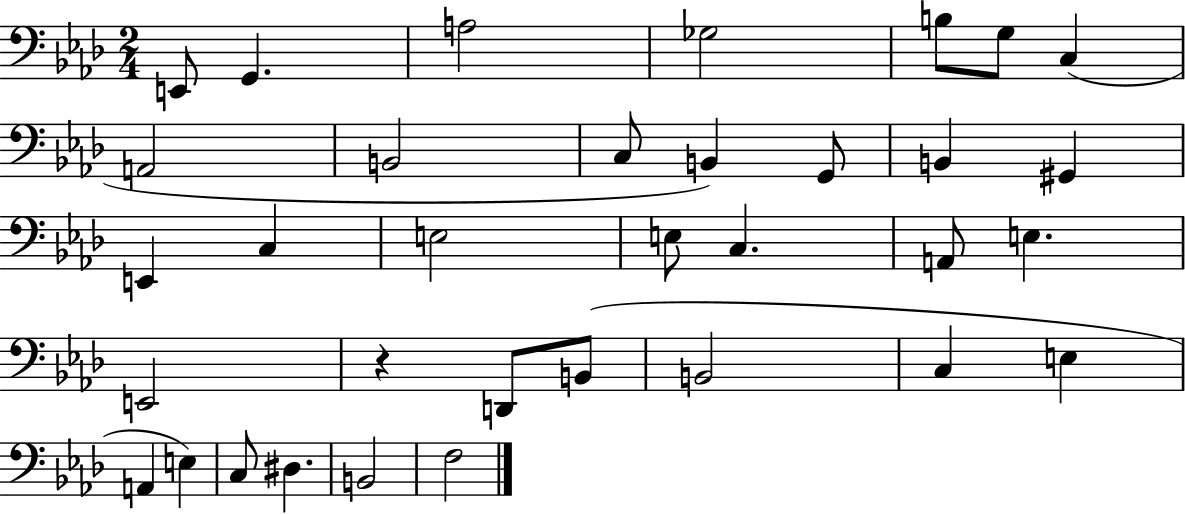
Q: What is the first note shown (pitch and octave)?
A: E2